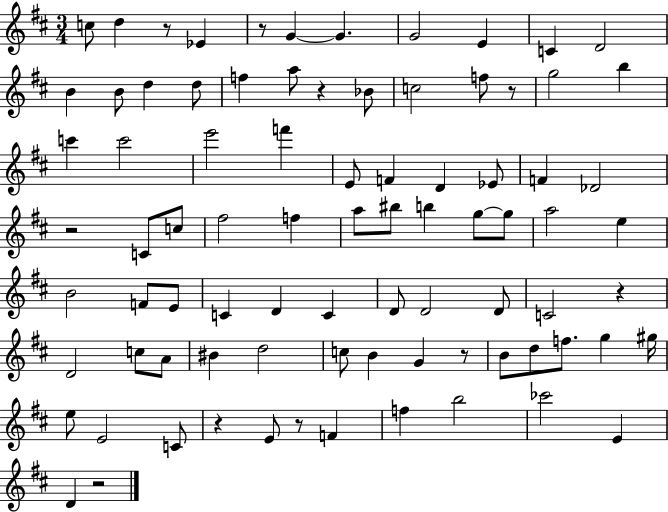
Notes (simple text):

C5/e D5/q R/e Eb4/q R/e G4/q G4/q. G4/h E4/q C4/q D4/h B4/q B4/e D5/q D5/e F5/q A5/e R/q Bb4/e C5/h F5/e R/e G5/h B5/q C6/q C6/h E6/h F6/q E4/e F4/q D4/q Eb4/e F4/q Db4/h R/h C4/e C5/e F#5/h F5/q A5/e B#5/e B5/q G5/e G5/e A5/h E5/q B4/h F4/e E4/e C4/q D4/q C4/q D4/e D4/h D4/e C4/h R/q D4/h C5/e A4/e B#4/q D5/h C5/e B4/q G4/q R/e B4/e D5/e F5/e. G5/q G#5/s E5/e E4/h C4/e R/q E4/e R/e F4/q F5/q B5/h Cb6/h E4/q D4/q R/h